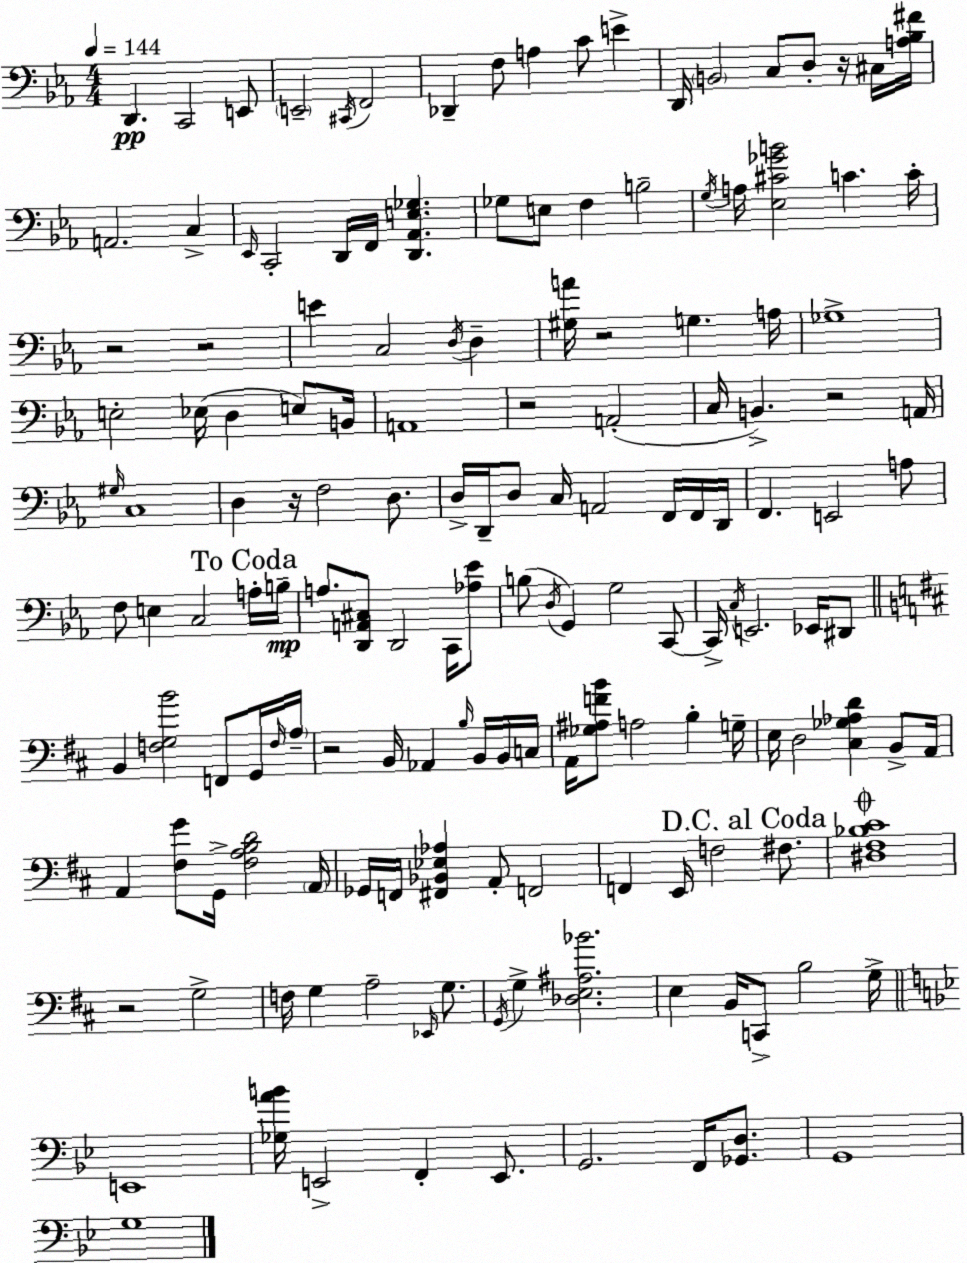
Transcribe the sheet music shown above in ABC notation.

X:1
T:
M:4/4
L:1/8
Q:1/4=144
K:Eb clef=bass
!pp!D,,3 C,,4 =E,, | !tenuto!=E,,4 {/^C,,/2} F,,4 | !tenuto!_D,,2 F, =A,2 C !accent!=E2 | D,,/2 =B,,4 C, .D, z/2 ^C,/2 [=A,_B,^F]/2 |
=A,,6 !accent!C,2 | {E,,/2} .C,,4 D,,/2 F,,/2 [D,,A,,=E,_G,]3 | _G, =E, F,2 !tenuto!=B,4 | {/G,/2} =A,/2 [E,^C_G=B]4 =C3 .=C/2 |
z4 z4 | =E2 C,4 {/D,/2} !tenuto!D,2 | [^G,=A]/2 z4 =G,3 =A,/2 | !accent!_G,8 |
.=E,4 (_E,/2 D,2 =E,) =B,,/2 | =A,,8 | z4 (.=A,,4 | C,/2 !accent!=B,,3) z4 =A,,/2 |
{^G,/2} C,8 | D,2 z/2 F,4 D,3/2 | !accent!D,/2 !tenuto!D,,/2 D, C,/2 =A,,4 F,,/2 F,,/2 D,,/2 | F,,3 =E,,4 =A, |
F, =E,2 C,4 .=A,/2 !mp!!tenuto!=B,/2 "^To Coda"| =A,3/2 [D,,=A,,^C,] D,,4 =C,,/2 [_A,E] | (=B, {/D,/2} G,,2) G,4 C,,- | !accent!C,,/2 {/C,/2} =E,,6 _E,,/2 ^D,, ||
K:D clef=bass
B,,2 [=F,G,B]4 =F,, G,,/2 {=F,/2} !tenuto!A,/2 | z4 B,,/2 _A,,2 {B,/2} B,,/2 B,,/2 =C,/2 | A,,/2 [_G,^A,=FB] =A,4 .B,2 !tenuto!=G,/2 | E,/2 D,4 [C,_G,_A,D]2 !accent!B,, =A,,/2 |
A,,2 [F,G] !accent!G,,/2 [F,A,B,D]4 A,,/2 | _G,,/2 =F,,/2 [^F,,_B,,_E,_A,]2 .=A,, =F,,4 | =F,,2 E,,/2 =F,4 ^F,3/2 "^D.C. al Coda"| !coda![^D,F,_B,C]8 |
z4 !accent!G,4 | =F,/2 G,2 !tenuto!A,4 {_E,,/2} G,3/2 | {/G,,/2} !accent!G,2 [_D,E,^A,_B]6 | E,2 B,,/2 !accent!=C,, B,4 !accent!G,/2 ||
K:Bb clef=bass
=E,,8 | [_G,A=B]/2 !accent!=E,,4 .F,,2 =E,,3/2 | G,,6 F,,/2 [_G,,D,]3/2 | G,,8 |
G,8 |]